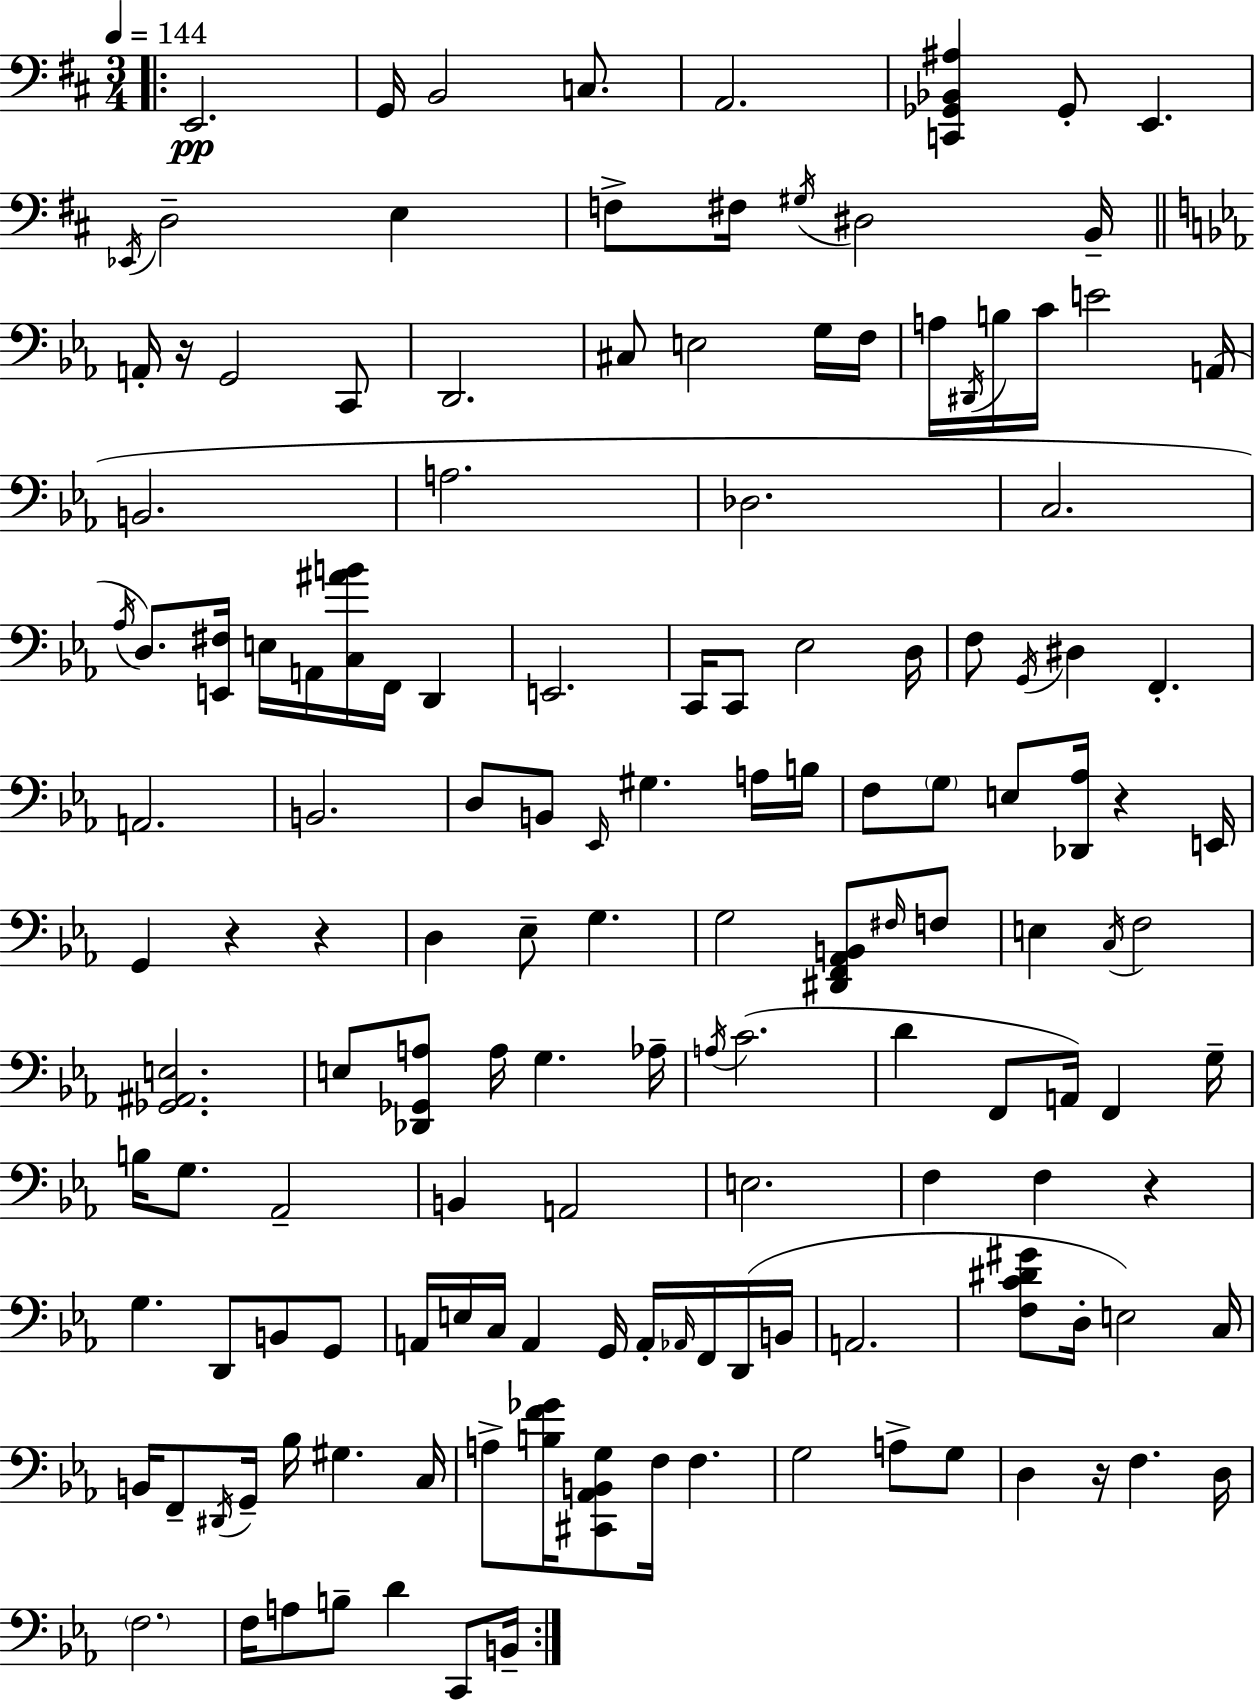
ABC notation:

X:1
T:
M:3/4
L:1/8
Q:1/4=144
K:D clef=bass
|: !pp!E,,6 | G,,/2 B,,4 =C,3/2 | A,,6 | [=C,,_G,,_B,,^A,]2 ._G,, E,,3 |
{/_E,,/2} !tenuto!D,4 =E,2 | !accent!=F, ^F,/2 {/^G,/2} ^D,4 !tenuto!B,,/2 ||
K:Eb clef=bass
.=A,,/2 z/2 G,,4 C,, | D,,6 | ^C, =E,4 G,/2 F,/2 | =A,/2 {/^D,,/2} =B,/2 C/2 =E4 (=A,,/2 |
=B,,6 | =A,6 | _D,6 | C,6 |
{/A,/2} D,3/2) [=E,,^F,]/2 =E,/2 =A,,/2 [C,^A=B]/2 =F,,/2 D,,2 | =E,,6 | C,,/2 C,, E,4 D,/2 | F, {/G,,/2} ^D,2 .F,,3 |
=A,,6 | =B,,6 | D, =B,, {E,,/2} ^G,3 =A,/2 =B,/2 | F, G, =E, [_D,,A,]/2 z2 =E,,/2 |
G,,2 z2 z2 | D,2 !tenuto!E, G,3 | G,4 [^D,,F,,A,,=B,,] {^F,/2} =F, | =E,2 {/C,/2} F,4 |
[_G,,^A,,=E,]6 | =E, [_D,,_G,,=A,] =A,/2 =G,3 !tenuto!_A,/2 | {/=A,/2} (C6 | D2 F,, =A,,/2) F,,2 !tenuto!G,/2 |
=B,/2 G,3/2 !tenuto!A,,4 | =B,,2 =A,,4 | =E,6 | F,2 F,2 z2 |
G,3 D,, =B,, G,, | =A,,/2 =E,/2 C,/2 =A,,2 G,,/2 .=A,,/2 {_A,,/2} F,,/2 (D,,/2 =B,,/2 | =A,,6 | [F,C^D^G] .=D,/2 =E,4) C,/2 |
=B,,/2 !tenuto!F,, {/^D,,/2} !tenuto!G,,/2 _B,/2 ^G,3 C,/2 | !accent!=A, [=B,F_G]/2 [^C,,_A,,=B,,=G,] F,/2 F,3 | G,4 !accent!=A, G, | D,2 z/2 F,3 D,/2 |
F,6 | F,/2 =A, !tenuto!=B, D2 C,, !tenuto!=B,,/2 :|